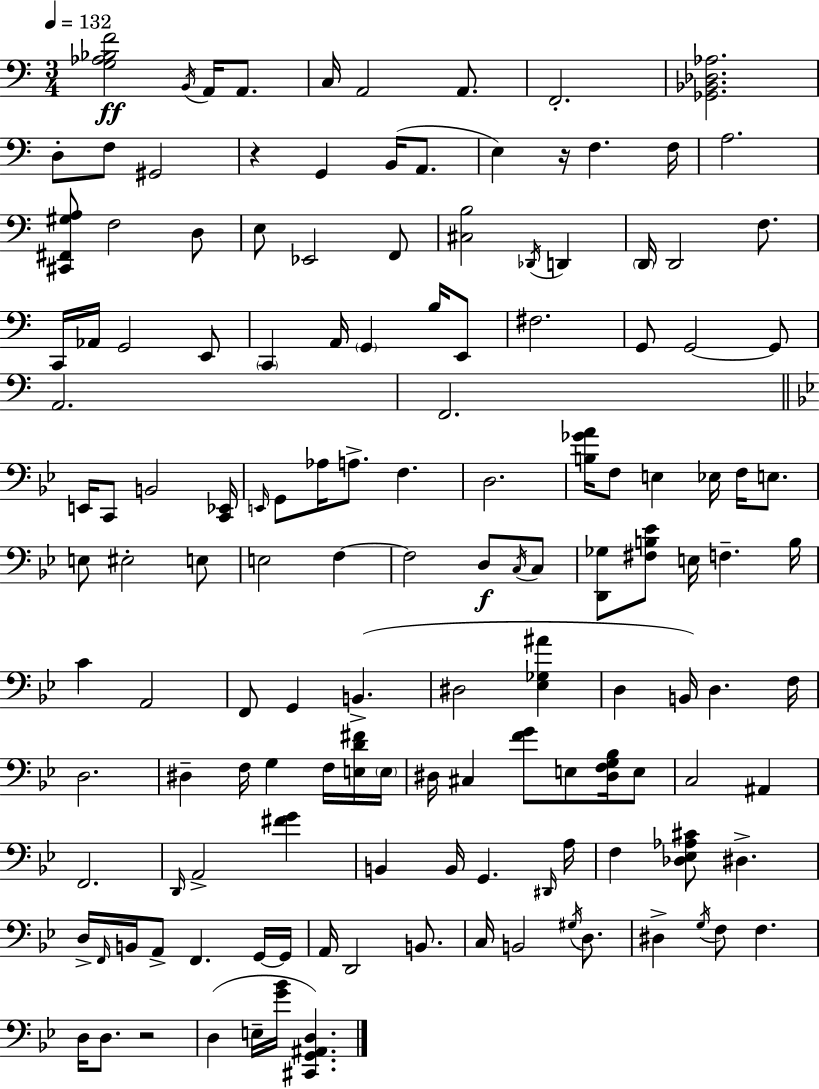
{
  \clef bass
  \numericTimeSignature
  \time 3/4
  \key c \major
  \tempo 4 = 132
  <g aes bes f'>2\ff \acciaccatura { b,16 } a,16 a,8. | c16 a,2 a,8. | f,2.-. | <ges, bes, des aes>2. | \break d8-. f8 gis,2 | r4 g,4 b,16( a,8. | e4) r16 f4. f16 | a2. | \break <cis, fis, gis a>8 f2 d8 | e8 ees,2 f,8 | <cis b>2 \acciaccatura { des,16 } d,4 | \parenthesize d,16 d,2 f8. | \break c,16 aes,16 g,2 e,8 | \parenthesize c,4 a,16 \parenthesize g,4 b16 e,8 | fis2. | g,8 g,2~ g,8 | \break a,2. | f,2. | \bar "||" \break \key g \minor e,16 c,8 b,2 <c, ees,>16 | \grace { e,16 } g,8 aes16 a8.-> f4. | d2. | <b ges' a'>16 f8 e4 ees16 f16 e8. | \break e8 eis2-. e8 | e2 f4~ | f2 d8\f \acciaccatura { c16 } c8 | <d, ges>8 <fis b ees'>8 e16 f4.-- b16 | \break c'4 a,2 | f,8 g,4 b,4.->( | dis2 <ees ges ais'>4 | d4 b,16) d4. f16 | \break d2. | dis4-- f16 g4 f16 <e d' fis'>16 \parenthesize e16 | dis16 cis4 <f' g'>8 e8 <dis f g bes>16 e8 | c2 ais,4 | \break f,2. | \grace { d,16 } a,2-> <fis' g'>4 | b,4 b,16 g,4. \grace { dis,16 } a16 | f4 <des ees aes cis'>8 dis4.-> | \break d16-> \grace { f,16 } b,16 a,8-> f,4. g,16~ g,16 | a,16 d,2 b,8. | c16 b,2 \acciaccatura { gis16 } d8. | dis4-> \acciaccatura { g16 } f8 f4. | \break d16 d8. r2 | d4( e16-- <g' bes'>16 <cis, g, ais, d>4.) | \bar "|."
}